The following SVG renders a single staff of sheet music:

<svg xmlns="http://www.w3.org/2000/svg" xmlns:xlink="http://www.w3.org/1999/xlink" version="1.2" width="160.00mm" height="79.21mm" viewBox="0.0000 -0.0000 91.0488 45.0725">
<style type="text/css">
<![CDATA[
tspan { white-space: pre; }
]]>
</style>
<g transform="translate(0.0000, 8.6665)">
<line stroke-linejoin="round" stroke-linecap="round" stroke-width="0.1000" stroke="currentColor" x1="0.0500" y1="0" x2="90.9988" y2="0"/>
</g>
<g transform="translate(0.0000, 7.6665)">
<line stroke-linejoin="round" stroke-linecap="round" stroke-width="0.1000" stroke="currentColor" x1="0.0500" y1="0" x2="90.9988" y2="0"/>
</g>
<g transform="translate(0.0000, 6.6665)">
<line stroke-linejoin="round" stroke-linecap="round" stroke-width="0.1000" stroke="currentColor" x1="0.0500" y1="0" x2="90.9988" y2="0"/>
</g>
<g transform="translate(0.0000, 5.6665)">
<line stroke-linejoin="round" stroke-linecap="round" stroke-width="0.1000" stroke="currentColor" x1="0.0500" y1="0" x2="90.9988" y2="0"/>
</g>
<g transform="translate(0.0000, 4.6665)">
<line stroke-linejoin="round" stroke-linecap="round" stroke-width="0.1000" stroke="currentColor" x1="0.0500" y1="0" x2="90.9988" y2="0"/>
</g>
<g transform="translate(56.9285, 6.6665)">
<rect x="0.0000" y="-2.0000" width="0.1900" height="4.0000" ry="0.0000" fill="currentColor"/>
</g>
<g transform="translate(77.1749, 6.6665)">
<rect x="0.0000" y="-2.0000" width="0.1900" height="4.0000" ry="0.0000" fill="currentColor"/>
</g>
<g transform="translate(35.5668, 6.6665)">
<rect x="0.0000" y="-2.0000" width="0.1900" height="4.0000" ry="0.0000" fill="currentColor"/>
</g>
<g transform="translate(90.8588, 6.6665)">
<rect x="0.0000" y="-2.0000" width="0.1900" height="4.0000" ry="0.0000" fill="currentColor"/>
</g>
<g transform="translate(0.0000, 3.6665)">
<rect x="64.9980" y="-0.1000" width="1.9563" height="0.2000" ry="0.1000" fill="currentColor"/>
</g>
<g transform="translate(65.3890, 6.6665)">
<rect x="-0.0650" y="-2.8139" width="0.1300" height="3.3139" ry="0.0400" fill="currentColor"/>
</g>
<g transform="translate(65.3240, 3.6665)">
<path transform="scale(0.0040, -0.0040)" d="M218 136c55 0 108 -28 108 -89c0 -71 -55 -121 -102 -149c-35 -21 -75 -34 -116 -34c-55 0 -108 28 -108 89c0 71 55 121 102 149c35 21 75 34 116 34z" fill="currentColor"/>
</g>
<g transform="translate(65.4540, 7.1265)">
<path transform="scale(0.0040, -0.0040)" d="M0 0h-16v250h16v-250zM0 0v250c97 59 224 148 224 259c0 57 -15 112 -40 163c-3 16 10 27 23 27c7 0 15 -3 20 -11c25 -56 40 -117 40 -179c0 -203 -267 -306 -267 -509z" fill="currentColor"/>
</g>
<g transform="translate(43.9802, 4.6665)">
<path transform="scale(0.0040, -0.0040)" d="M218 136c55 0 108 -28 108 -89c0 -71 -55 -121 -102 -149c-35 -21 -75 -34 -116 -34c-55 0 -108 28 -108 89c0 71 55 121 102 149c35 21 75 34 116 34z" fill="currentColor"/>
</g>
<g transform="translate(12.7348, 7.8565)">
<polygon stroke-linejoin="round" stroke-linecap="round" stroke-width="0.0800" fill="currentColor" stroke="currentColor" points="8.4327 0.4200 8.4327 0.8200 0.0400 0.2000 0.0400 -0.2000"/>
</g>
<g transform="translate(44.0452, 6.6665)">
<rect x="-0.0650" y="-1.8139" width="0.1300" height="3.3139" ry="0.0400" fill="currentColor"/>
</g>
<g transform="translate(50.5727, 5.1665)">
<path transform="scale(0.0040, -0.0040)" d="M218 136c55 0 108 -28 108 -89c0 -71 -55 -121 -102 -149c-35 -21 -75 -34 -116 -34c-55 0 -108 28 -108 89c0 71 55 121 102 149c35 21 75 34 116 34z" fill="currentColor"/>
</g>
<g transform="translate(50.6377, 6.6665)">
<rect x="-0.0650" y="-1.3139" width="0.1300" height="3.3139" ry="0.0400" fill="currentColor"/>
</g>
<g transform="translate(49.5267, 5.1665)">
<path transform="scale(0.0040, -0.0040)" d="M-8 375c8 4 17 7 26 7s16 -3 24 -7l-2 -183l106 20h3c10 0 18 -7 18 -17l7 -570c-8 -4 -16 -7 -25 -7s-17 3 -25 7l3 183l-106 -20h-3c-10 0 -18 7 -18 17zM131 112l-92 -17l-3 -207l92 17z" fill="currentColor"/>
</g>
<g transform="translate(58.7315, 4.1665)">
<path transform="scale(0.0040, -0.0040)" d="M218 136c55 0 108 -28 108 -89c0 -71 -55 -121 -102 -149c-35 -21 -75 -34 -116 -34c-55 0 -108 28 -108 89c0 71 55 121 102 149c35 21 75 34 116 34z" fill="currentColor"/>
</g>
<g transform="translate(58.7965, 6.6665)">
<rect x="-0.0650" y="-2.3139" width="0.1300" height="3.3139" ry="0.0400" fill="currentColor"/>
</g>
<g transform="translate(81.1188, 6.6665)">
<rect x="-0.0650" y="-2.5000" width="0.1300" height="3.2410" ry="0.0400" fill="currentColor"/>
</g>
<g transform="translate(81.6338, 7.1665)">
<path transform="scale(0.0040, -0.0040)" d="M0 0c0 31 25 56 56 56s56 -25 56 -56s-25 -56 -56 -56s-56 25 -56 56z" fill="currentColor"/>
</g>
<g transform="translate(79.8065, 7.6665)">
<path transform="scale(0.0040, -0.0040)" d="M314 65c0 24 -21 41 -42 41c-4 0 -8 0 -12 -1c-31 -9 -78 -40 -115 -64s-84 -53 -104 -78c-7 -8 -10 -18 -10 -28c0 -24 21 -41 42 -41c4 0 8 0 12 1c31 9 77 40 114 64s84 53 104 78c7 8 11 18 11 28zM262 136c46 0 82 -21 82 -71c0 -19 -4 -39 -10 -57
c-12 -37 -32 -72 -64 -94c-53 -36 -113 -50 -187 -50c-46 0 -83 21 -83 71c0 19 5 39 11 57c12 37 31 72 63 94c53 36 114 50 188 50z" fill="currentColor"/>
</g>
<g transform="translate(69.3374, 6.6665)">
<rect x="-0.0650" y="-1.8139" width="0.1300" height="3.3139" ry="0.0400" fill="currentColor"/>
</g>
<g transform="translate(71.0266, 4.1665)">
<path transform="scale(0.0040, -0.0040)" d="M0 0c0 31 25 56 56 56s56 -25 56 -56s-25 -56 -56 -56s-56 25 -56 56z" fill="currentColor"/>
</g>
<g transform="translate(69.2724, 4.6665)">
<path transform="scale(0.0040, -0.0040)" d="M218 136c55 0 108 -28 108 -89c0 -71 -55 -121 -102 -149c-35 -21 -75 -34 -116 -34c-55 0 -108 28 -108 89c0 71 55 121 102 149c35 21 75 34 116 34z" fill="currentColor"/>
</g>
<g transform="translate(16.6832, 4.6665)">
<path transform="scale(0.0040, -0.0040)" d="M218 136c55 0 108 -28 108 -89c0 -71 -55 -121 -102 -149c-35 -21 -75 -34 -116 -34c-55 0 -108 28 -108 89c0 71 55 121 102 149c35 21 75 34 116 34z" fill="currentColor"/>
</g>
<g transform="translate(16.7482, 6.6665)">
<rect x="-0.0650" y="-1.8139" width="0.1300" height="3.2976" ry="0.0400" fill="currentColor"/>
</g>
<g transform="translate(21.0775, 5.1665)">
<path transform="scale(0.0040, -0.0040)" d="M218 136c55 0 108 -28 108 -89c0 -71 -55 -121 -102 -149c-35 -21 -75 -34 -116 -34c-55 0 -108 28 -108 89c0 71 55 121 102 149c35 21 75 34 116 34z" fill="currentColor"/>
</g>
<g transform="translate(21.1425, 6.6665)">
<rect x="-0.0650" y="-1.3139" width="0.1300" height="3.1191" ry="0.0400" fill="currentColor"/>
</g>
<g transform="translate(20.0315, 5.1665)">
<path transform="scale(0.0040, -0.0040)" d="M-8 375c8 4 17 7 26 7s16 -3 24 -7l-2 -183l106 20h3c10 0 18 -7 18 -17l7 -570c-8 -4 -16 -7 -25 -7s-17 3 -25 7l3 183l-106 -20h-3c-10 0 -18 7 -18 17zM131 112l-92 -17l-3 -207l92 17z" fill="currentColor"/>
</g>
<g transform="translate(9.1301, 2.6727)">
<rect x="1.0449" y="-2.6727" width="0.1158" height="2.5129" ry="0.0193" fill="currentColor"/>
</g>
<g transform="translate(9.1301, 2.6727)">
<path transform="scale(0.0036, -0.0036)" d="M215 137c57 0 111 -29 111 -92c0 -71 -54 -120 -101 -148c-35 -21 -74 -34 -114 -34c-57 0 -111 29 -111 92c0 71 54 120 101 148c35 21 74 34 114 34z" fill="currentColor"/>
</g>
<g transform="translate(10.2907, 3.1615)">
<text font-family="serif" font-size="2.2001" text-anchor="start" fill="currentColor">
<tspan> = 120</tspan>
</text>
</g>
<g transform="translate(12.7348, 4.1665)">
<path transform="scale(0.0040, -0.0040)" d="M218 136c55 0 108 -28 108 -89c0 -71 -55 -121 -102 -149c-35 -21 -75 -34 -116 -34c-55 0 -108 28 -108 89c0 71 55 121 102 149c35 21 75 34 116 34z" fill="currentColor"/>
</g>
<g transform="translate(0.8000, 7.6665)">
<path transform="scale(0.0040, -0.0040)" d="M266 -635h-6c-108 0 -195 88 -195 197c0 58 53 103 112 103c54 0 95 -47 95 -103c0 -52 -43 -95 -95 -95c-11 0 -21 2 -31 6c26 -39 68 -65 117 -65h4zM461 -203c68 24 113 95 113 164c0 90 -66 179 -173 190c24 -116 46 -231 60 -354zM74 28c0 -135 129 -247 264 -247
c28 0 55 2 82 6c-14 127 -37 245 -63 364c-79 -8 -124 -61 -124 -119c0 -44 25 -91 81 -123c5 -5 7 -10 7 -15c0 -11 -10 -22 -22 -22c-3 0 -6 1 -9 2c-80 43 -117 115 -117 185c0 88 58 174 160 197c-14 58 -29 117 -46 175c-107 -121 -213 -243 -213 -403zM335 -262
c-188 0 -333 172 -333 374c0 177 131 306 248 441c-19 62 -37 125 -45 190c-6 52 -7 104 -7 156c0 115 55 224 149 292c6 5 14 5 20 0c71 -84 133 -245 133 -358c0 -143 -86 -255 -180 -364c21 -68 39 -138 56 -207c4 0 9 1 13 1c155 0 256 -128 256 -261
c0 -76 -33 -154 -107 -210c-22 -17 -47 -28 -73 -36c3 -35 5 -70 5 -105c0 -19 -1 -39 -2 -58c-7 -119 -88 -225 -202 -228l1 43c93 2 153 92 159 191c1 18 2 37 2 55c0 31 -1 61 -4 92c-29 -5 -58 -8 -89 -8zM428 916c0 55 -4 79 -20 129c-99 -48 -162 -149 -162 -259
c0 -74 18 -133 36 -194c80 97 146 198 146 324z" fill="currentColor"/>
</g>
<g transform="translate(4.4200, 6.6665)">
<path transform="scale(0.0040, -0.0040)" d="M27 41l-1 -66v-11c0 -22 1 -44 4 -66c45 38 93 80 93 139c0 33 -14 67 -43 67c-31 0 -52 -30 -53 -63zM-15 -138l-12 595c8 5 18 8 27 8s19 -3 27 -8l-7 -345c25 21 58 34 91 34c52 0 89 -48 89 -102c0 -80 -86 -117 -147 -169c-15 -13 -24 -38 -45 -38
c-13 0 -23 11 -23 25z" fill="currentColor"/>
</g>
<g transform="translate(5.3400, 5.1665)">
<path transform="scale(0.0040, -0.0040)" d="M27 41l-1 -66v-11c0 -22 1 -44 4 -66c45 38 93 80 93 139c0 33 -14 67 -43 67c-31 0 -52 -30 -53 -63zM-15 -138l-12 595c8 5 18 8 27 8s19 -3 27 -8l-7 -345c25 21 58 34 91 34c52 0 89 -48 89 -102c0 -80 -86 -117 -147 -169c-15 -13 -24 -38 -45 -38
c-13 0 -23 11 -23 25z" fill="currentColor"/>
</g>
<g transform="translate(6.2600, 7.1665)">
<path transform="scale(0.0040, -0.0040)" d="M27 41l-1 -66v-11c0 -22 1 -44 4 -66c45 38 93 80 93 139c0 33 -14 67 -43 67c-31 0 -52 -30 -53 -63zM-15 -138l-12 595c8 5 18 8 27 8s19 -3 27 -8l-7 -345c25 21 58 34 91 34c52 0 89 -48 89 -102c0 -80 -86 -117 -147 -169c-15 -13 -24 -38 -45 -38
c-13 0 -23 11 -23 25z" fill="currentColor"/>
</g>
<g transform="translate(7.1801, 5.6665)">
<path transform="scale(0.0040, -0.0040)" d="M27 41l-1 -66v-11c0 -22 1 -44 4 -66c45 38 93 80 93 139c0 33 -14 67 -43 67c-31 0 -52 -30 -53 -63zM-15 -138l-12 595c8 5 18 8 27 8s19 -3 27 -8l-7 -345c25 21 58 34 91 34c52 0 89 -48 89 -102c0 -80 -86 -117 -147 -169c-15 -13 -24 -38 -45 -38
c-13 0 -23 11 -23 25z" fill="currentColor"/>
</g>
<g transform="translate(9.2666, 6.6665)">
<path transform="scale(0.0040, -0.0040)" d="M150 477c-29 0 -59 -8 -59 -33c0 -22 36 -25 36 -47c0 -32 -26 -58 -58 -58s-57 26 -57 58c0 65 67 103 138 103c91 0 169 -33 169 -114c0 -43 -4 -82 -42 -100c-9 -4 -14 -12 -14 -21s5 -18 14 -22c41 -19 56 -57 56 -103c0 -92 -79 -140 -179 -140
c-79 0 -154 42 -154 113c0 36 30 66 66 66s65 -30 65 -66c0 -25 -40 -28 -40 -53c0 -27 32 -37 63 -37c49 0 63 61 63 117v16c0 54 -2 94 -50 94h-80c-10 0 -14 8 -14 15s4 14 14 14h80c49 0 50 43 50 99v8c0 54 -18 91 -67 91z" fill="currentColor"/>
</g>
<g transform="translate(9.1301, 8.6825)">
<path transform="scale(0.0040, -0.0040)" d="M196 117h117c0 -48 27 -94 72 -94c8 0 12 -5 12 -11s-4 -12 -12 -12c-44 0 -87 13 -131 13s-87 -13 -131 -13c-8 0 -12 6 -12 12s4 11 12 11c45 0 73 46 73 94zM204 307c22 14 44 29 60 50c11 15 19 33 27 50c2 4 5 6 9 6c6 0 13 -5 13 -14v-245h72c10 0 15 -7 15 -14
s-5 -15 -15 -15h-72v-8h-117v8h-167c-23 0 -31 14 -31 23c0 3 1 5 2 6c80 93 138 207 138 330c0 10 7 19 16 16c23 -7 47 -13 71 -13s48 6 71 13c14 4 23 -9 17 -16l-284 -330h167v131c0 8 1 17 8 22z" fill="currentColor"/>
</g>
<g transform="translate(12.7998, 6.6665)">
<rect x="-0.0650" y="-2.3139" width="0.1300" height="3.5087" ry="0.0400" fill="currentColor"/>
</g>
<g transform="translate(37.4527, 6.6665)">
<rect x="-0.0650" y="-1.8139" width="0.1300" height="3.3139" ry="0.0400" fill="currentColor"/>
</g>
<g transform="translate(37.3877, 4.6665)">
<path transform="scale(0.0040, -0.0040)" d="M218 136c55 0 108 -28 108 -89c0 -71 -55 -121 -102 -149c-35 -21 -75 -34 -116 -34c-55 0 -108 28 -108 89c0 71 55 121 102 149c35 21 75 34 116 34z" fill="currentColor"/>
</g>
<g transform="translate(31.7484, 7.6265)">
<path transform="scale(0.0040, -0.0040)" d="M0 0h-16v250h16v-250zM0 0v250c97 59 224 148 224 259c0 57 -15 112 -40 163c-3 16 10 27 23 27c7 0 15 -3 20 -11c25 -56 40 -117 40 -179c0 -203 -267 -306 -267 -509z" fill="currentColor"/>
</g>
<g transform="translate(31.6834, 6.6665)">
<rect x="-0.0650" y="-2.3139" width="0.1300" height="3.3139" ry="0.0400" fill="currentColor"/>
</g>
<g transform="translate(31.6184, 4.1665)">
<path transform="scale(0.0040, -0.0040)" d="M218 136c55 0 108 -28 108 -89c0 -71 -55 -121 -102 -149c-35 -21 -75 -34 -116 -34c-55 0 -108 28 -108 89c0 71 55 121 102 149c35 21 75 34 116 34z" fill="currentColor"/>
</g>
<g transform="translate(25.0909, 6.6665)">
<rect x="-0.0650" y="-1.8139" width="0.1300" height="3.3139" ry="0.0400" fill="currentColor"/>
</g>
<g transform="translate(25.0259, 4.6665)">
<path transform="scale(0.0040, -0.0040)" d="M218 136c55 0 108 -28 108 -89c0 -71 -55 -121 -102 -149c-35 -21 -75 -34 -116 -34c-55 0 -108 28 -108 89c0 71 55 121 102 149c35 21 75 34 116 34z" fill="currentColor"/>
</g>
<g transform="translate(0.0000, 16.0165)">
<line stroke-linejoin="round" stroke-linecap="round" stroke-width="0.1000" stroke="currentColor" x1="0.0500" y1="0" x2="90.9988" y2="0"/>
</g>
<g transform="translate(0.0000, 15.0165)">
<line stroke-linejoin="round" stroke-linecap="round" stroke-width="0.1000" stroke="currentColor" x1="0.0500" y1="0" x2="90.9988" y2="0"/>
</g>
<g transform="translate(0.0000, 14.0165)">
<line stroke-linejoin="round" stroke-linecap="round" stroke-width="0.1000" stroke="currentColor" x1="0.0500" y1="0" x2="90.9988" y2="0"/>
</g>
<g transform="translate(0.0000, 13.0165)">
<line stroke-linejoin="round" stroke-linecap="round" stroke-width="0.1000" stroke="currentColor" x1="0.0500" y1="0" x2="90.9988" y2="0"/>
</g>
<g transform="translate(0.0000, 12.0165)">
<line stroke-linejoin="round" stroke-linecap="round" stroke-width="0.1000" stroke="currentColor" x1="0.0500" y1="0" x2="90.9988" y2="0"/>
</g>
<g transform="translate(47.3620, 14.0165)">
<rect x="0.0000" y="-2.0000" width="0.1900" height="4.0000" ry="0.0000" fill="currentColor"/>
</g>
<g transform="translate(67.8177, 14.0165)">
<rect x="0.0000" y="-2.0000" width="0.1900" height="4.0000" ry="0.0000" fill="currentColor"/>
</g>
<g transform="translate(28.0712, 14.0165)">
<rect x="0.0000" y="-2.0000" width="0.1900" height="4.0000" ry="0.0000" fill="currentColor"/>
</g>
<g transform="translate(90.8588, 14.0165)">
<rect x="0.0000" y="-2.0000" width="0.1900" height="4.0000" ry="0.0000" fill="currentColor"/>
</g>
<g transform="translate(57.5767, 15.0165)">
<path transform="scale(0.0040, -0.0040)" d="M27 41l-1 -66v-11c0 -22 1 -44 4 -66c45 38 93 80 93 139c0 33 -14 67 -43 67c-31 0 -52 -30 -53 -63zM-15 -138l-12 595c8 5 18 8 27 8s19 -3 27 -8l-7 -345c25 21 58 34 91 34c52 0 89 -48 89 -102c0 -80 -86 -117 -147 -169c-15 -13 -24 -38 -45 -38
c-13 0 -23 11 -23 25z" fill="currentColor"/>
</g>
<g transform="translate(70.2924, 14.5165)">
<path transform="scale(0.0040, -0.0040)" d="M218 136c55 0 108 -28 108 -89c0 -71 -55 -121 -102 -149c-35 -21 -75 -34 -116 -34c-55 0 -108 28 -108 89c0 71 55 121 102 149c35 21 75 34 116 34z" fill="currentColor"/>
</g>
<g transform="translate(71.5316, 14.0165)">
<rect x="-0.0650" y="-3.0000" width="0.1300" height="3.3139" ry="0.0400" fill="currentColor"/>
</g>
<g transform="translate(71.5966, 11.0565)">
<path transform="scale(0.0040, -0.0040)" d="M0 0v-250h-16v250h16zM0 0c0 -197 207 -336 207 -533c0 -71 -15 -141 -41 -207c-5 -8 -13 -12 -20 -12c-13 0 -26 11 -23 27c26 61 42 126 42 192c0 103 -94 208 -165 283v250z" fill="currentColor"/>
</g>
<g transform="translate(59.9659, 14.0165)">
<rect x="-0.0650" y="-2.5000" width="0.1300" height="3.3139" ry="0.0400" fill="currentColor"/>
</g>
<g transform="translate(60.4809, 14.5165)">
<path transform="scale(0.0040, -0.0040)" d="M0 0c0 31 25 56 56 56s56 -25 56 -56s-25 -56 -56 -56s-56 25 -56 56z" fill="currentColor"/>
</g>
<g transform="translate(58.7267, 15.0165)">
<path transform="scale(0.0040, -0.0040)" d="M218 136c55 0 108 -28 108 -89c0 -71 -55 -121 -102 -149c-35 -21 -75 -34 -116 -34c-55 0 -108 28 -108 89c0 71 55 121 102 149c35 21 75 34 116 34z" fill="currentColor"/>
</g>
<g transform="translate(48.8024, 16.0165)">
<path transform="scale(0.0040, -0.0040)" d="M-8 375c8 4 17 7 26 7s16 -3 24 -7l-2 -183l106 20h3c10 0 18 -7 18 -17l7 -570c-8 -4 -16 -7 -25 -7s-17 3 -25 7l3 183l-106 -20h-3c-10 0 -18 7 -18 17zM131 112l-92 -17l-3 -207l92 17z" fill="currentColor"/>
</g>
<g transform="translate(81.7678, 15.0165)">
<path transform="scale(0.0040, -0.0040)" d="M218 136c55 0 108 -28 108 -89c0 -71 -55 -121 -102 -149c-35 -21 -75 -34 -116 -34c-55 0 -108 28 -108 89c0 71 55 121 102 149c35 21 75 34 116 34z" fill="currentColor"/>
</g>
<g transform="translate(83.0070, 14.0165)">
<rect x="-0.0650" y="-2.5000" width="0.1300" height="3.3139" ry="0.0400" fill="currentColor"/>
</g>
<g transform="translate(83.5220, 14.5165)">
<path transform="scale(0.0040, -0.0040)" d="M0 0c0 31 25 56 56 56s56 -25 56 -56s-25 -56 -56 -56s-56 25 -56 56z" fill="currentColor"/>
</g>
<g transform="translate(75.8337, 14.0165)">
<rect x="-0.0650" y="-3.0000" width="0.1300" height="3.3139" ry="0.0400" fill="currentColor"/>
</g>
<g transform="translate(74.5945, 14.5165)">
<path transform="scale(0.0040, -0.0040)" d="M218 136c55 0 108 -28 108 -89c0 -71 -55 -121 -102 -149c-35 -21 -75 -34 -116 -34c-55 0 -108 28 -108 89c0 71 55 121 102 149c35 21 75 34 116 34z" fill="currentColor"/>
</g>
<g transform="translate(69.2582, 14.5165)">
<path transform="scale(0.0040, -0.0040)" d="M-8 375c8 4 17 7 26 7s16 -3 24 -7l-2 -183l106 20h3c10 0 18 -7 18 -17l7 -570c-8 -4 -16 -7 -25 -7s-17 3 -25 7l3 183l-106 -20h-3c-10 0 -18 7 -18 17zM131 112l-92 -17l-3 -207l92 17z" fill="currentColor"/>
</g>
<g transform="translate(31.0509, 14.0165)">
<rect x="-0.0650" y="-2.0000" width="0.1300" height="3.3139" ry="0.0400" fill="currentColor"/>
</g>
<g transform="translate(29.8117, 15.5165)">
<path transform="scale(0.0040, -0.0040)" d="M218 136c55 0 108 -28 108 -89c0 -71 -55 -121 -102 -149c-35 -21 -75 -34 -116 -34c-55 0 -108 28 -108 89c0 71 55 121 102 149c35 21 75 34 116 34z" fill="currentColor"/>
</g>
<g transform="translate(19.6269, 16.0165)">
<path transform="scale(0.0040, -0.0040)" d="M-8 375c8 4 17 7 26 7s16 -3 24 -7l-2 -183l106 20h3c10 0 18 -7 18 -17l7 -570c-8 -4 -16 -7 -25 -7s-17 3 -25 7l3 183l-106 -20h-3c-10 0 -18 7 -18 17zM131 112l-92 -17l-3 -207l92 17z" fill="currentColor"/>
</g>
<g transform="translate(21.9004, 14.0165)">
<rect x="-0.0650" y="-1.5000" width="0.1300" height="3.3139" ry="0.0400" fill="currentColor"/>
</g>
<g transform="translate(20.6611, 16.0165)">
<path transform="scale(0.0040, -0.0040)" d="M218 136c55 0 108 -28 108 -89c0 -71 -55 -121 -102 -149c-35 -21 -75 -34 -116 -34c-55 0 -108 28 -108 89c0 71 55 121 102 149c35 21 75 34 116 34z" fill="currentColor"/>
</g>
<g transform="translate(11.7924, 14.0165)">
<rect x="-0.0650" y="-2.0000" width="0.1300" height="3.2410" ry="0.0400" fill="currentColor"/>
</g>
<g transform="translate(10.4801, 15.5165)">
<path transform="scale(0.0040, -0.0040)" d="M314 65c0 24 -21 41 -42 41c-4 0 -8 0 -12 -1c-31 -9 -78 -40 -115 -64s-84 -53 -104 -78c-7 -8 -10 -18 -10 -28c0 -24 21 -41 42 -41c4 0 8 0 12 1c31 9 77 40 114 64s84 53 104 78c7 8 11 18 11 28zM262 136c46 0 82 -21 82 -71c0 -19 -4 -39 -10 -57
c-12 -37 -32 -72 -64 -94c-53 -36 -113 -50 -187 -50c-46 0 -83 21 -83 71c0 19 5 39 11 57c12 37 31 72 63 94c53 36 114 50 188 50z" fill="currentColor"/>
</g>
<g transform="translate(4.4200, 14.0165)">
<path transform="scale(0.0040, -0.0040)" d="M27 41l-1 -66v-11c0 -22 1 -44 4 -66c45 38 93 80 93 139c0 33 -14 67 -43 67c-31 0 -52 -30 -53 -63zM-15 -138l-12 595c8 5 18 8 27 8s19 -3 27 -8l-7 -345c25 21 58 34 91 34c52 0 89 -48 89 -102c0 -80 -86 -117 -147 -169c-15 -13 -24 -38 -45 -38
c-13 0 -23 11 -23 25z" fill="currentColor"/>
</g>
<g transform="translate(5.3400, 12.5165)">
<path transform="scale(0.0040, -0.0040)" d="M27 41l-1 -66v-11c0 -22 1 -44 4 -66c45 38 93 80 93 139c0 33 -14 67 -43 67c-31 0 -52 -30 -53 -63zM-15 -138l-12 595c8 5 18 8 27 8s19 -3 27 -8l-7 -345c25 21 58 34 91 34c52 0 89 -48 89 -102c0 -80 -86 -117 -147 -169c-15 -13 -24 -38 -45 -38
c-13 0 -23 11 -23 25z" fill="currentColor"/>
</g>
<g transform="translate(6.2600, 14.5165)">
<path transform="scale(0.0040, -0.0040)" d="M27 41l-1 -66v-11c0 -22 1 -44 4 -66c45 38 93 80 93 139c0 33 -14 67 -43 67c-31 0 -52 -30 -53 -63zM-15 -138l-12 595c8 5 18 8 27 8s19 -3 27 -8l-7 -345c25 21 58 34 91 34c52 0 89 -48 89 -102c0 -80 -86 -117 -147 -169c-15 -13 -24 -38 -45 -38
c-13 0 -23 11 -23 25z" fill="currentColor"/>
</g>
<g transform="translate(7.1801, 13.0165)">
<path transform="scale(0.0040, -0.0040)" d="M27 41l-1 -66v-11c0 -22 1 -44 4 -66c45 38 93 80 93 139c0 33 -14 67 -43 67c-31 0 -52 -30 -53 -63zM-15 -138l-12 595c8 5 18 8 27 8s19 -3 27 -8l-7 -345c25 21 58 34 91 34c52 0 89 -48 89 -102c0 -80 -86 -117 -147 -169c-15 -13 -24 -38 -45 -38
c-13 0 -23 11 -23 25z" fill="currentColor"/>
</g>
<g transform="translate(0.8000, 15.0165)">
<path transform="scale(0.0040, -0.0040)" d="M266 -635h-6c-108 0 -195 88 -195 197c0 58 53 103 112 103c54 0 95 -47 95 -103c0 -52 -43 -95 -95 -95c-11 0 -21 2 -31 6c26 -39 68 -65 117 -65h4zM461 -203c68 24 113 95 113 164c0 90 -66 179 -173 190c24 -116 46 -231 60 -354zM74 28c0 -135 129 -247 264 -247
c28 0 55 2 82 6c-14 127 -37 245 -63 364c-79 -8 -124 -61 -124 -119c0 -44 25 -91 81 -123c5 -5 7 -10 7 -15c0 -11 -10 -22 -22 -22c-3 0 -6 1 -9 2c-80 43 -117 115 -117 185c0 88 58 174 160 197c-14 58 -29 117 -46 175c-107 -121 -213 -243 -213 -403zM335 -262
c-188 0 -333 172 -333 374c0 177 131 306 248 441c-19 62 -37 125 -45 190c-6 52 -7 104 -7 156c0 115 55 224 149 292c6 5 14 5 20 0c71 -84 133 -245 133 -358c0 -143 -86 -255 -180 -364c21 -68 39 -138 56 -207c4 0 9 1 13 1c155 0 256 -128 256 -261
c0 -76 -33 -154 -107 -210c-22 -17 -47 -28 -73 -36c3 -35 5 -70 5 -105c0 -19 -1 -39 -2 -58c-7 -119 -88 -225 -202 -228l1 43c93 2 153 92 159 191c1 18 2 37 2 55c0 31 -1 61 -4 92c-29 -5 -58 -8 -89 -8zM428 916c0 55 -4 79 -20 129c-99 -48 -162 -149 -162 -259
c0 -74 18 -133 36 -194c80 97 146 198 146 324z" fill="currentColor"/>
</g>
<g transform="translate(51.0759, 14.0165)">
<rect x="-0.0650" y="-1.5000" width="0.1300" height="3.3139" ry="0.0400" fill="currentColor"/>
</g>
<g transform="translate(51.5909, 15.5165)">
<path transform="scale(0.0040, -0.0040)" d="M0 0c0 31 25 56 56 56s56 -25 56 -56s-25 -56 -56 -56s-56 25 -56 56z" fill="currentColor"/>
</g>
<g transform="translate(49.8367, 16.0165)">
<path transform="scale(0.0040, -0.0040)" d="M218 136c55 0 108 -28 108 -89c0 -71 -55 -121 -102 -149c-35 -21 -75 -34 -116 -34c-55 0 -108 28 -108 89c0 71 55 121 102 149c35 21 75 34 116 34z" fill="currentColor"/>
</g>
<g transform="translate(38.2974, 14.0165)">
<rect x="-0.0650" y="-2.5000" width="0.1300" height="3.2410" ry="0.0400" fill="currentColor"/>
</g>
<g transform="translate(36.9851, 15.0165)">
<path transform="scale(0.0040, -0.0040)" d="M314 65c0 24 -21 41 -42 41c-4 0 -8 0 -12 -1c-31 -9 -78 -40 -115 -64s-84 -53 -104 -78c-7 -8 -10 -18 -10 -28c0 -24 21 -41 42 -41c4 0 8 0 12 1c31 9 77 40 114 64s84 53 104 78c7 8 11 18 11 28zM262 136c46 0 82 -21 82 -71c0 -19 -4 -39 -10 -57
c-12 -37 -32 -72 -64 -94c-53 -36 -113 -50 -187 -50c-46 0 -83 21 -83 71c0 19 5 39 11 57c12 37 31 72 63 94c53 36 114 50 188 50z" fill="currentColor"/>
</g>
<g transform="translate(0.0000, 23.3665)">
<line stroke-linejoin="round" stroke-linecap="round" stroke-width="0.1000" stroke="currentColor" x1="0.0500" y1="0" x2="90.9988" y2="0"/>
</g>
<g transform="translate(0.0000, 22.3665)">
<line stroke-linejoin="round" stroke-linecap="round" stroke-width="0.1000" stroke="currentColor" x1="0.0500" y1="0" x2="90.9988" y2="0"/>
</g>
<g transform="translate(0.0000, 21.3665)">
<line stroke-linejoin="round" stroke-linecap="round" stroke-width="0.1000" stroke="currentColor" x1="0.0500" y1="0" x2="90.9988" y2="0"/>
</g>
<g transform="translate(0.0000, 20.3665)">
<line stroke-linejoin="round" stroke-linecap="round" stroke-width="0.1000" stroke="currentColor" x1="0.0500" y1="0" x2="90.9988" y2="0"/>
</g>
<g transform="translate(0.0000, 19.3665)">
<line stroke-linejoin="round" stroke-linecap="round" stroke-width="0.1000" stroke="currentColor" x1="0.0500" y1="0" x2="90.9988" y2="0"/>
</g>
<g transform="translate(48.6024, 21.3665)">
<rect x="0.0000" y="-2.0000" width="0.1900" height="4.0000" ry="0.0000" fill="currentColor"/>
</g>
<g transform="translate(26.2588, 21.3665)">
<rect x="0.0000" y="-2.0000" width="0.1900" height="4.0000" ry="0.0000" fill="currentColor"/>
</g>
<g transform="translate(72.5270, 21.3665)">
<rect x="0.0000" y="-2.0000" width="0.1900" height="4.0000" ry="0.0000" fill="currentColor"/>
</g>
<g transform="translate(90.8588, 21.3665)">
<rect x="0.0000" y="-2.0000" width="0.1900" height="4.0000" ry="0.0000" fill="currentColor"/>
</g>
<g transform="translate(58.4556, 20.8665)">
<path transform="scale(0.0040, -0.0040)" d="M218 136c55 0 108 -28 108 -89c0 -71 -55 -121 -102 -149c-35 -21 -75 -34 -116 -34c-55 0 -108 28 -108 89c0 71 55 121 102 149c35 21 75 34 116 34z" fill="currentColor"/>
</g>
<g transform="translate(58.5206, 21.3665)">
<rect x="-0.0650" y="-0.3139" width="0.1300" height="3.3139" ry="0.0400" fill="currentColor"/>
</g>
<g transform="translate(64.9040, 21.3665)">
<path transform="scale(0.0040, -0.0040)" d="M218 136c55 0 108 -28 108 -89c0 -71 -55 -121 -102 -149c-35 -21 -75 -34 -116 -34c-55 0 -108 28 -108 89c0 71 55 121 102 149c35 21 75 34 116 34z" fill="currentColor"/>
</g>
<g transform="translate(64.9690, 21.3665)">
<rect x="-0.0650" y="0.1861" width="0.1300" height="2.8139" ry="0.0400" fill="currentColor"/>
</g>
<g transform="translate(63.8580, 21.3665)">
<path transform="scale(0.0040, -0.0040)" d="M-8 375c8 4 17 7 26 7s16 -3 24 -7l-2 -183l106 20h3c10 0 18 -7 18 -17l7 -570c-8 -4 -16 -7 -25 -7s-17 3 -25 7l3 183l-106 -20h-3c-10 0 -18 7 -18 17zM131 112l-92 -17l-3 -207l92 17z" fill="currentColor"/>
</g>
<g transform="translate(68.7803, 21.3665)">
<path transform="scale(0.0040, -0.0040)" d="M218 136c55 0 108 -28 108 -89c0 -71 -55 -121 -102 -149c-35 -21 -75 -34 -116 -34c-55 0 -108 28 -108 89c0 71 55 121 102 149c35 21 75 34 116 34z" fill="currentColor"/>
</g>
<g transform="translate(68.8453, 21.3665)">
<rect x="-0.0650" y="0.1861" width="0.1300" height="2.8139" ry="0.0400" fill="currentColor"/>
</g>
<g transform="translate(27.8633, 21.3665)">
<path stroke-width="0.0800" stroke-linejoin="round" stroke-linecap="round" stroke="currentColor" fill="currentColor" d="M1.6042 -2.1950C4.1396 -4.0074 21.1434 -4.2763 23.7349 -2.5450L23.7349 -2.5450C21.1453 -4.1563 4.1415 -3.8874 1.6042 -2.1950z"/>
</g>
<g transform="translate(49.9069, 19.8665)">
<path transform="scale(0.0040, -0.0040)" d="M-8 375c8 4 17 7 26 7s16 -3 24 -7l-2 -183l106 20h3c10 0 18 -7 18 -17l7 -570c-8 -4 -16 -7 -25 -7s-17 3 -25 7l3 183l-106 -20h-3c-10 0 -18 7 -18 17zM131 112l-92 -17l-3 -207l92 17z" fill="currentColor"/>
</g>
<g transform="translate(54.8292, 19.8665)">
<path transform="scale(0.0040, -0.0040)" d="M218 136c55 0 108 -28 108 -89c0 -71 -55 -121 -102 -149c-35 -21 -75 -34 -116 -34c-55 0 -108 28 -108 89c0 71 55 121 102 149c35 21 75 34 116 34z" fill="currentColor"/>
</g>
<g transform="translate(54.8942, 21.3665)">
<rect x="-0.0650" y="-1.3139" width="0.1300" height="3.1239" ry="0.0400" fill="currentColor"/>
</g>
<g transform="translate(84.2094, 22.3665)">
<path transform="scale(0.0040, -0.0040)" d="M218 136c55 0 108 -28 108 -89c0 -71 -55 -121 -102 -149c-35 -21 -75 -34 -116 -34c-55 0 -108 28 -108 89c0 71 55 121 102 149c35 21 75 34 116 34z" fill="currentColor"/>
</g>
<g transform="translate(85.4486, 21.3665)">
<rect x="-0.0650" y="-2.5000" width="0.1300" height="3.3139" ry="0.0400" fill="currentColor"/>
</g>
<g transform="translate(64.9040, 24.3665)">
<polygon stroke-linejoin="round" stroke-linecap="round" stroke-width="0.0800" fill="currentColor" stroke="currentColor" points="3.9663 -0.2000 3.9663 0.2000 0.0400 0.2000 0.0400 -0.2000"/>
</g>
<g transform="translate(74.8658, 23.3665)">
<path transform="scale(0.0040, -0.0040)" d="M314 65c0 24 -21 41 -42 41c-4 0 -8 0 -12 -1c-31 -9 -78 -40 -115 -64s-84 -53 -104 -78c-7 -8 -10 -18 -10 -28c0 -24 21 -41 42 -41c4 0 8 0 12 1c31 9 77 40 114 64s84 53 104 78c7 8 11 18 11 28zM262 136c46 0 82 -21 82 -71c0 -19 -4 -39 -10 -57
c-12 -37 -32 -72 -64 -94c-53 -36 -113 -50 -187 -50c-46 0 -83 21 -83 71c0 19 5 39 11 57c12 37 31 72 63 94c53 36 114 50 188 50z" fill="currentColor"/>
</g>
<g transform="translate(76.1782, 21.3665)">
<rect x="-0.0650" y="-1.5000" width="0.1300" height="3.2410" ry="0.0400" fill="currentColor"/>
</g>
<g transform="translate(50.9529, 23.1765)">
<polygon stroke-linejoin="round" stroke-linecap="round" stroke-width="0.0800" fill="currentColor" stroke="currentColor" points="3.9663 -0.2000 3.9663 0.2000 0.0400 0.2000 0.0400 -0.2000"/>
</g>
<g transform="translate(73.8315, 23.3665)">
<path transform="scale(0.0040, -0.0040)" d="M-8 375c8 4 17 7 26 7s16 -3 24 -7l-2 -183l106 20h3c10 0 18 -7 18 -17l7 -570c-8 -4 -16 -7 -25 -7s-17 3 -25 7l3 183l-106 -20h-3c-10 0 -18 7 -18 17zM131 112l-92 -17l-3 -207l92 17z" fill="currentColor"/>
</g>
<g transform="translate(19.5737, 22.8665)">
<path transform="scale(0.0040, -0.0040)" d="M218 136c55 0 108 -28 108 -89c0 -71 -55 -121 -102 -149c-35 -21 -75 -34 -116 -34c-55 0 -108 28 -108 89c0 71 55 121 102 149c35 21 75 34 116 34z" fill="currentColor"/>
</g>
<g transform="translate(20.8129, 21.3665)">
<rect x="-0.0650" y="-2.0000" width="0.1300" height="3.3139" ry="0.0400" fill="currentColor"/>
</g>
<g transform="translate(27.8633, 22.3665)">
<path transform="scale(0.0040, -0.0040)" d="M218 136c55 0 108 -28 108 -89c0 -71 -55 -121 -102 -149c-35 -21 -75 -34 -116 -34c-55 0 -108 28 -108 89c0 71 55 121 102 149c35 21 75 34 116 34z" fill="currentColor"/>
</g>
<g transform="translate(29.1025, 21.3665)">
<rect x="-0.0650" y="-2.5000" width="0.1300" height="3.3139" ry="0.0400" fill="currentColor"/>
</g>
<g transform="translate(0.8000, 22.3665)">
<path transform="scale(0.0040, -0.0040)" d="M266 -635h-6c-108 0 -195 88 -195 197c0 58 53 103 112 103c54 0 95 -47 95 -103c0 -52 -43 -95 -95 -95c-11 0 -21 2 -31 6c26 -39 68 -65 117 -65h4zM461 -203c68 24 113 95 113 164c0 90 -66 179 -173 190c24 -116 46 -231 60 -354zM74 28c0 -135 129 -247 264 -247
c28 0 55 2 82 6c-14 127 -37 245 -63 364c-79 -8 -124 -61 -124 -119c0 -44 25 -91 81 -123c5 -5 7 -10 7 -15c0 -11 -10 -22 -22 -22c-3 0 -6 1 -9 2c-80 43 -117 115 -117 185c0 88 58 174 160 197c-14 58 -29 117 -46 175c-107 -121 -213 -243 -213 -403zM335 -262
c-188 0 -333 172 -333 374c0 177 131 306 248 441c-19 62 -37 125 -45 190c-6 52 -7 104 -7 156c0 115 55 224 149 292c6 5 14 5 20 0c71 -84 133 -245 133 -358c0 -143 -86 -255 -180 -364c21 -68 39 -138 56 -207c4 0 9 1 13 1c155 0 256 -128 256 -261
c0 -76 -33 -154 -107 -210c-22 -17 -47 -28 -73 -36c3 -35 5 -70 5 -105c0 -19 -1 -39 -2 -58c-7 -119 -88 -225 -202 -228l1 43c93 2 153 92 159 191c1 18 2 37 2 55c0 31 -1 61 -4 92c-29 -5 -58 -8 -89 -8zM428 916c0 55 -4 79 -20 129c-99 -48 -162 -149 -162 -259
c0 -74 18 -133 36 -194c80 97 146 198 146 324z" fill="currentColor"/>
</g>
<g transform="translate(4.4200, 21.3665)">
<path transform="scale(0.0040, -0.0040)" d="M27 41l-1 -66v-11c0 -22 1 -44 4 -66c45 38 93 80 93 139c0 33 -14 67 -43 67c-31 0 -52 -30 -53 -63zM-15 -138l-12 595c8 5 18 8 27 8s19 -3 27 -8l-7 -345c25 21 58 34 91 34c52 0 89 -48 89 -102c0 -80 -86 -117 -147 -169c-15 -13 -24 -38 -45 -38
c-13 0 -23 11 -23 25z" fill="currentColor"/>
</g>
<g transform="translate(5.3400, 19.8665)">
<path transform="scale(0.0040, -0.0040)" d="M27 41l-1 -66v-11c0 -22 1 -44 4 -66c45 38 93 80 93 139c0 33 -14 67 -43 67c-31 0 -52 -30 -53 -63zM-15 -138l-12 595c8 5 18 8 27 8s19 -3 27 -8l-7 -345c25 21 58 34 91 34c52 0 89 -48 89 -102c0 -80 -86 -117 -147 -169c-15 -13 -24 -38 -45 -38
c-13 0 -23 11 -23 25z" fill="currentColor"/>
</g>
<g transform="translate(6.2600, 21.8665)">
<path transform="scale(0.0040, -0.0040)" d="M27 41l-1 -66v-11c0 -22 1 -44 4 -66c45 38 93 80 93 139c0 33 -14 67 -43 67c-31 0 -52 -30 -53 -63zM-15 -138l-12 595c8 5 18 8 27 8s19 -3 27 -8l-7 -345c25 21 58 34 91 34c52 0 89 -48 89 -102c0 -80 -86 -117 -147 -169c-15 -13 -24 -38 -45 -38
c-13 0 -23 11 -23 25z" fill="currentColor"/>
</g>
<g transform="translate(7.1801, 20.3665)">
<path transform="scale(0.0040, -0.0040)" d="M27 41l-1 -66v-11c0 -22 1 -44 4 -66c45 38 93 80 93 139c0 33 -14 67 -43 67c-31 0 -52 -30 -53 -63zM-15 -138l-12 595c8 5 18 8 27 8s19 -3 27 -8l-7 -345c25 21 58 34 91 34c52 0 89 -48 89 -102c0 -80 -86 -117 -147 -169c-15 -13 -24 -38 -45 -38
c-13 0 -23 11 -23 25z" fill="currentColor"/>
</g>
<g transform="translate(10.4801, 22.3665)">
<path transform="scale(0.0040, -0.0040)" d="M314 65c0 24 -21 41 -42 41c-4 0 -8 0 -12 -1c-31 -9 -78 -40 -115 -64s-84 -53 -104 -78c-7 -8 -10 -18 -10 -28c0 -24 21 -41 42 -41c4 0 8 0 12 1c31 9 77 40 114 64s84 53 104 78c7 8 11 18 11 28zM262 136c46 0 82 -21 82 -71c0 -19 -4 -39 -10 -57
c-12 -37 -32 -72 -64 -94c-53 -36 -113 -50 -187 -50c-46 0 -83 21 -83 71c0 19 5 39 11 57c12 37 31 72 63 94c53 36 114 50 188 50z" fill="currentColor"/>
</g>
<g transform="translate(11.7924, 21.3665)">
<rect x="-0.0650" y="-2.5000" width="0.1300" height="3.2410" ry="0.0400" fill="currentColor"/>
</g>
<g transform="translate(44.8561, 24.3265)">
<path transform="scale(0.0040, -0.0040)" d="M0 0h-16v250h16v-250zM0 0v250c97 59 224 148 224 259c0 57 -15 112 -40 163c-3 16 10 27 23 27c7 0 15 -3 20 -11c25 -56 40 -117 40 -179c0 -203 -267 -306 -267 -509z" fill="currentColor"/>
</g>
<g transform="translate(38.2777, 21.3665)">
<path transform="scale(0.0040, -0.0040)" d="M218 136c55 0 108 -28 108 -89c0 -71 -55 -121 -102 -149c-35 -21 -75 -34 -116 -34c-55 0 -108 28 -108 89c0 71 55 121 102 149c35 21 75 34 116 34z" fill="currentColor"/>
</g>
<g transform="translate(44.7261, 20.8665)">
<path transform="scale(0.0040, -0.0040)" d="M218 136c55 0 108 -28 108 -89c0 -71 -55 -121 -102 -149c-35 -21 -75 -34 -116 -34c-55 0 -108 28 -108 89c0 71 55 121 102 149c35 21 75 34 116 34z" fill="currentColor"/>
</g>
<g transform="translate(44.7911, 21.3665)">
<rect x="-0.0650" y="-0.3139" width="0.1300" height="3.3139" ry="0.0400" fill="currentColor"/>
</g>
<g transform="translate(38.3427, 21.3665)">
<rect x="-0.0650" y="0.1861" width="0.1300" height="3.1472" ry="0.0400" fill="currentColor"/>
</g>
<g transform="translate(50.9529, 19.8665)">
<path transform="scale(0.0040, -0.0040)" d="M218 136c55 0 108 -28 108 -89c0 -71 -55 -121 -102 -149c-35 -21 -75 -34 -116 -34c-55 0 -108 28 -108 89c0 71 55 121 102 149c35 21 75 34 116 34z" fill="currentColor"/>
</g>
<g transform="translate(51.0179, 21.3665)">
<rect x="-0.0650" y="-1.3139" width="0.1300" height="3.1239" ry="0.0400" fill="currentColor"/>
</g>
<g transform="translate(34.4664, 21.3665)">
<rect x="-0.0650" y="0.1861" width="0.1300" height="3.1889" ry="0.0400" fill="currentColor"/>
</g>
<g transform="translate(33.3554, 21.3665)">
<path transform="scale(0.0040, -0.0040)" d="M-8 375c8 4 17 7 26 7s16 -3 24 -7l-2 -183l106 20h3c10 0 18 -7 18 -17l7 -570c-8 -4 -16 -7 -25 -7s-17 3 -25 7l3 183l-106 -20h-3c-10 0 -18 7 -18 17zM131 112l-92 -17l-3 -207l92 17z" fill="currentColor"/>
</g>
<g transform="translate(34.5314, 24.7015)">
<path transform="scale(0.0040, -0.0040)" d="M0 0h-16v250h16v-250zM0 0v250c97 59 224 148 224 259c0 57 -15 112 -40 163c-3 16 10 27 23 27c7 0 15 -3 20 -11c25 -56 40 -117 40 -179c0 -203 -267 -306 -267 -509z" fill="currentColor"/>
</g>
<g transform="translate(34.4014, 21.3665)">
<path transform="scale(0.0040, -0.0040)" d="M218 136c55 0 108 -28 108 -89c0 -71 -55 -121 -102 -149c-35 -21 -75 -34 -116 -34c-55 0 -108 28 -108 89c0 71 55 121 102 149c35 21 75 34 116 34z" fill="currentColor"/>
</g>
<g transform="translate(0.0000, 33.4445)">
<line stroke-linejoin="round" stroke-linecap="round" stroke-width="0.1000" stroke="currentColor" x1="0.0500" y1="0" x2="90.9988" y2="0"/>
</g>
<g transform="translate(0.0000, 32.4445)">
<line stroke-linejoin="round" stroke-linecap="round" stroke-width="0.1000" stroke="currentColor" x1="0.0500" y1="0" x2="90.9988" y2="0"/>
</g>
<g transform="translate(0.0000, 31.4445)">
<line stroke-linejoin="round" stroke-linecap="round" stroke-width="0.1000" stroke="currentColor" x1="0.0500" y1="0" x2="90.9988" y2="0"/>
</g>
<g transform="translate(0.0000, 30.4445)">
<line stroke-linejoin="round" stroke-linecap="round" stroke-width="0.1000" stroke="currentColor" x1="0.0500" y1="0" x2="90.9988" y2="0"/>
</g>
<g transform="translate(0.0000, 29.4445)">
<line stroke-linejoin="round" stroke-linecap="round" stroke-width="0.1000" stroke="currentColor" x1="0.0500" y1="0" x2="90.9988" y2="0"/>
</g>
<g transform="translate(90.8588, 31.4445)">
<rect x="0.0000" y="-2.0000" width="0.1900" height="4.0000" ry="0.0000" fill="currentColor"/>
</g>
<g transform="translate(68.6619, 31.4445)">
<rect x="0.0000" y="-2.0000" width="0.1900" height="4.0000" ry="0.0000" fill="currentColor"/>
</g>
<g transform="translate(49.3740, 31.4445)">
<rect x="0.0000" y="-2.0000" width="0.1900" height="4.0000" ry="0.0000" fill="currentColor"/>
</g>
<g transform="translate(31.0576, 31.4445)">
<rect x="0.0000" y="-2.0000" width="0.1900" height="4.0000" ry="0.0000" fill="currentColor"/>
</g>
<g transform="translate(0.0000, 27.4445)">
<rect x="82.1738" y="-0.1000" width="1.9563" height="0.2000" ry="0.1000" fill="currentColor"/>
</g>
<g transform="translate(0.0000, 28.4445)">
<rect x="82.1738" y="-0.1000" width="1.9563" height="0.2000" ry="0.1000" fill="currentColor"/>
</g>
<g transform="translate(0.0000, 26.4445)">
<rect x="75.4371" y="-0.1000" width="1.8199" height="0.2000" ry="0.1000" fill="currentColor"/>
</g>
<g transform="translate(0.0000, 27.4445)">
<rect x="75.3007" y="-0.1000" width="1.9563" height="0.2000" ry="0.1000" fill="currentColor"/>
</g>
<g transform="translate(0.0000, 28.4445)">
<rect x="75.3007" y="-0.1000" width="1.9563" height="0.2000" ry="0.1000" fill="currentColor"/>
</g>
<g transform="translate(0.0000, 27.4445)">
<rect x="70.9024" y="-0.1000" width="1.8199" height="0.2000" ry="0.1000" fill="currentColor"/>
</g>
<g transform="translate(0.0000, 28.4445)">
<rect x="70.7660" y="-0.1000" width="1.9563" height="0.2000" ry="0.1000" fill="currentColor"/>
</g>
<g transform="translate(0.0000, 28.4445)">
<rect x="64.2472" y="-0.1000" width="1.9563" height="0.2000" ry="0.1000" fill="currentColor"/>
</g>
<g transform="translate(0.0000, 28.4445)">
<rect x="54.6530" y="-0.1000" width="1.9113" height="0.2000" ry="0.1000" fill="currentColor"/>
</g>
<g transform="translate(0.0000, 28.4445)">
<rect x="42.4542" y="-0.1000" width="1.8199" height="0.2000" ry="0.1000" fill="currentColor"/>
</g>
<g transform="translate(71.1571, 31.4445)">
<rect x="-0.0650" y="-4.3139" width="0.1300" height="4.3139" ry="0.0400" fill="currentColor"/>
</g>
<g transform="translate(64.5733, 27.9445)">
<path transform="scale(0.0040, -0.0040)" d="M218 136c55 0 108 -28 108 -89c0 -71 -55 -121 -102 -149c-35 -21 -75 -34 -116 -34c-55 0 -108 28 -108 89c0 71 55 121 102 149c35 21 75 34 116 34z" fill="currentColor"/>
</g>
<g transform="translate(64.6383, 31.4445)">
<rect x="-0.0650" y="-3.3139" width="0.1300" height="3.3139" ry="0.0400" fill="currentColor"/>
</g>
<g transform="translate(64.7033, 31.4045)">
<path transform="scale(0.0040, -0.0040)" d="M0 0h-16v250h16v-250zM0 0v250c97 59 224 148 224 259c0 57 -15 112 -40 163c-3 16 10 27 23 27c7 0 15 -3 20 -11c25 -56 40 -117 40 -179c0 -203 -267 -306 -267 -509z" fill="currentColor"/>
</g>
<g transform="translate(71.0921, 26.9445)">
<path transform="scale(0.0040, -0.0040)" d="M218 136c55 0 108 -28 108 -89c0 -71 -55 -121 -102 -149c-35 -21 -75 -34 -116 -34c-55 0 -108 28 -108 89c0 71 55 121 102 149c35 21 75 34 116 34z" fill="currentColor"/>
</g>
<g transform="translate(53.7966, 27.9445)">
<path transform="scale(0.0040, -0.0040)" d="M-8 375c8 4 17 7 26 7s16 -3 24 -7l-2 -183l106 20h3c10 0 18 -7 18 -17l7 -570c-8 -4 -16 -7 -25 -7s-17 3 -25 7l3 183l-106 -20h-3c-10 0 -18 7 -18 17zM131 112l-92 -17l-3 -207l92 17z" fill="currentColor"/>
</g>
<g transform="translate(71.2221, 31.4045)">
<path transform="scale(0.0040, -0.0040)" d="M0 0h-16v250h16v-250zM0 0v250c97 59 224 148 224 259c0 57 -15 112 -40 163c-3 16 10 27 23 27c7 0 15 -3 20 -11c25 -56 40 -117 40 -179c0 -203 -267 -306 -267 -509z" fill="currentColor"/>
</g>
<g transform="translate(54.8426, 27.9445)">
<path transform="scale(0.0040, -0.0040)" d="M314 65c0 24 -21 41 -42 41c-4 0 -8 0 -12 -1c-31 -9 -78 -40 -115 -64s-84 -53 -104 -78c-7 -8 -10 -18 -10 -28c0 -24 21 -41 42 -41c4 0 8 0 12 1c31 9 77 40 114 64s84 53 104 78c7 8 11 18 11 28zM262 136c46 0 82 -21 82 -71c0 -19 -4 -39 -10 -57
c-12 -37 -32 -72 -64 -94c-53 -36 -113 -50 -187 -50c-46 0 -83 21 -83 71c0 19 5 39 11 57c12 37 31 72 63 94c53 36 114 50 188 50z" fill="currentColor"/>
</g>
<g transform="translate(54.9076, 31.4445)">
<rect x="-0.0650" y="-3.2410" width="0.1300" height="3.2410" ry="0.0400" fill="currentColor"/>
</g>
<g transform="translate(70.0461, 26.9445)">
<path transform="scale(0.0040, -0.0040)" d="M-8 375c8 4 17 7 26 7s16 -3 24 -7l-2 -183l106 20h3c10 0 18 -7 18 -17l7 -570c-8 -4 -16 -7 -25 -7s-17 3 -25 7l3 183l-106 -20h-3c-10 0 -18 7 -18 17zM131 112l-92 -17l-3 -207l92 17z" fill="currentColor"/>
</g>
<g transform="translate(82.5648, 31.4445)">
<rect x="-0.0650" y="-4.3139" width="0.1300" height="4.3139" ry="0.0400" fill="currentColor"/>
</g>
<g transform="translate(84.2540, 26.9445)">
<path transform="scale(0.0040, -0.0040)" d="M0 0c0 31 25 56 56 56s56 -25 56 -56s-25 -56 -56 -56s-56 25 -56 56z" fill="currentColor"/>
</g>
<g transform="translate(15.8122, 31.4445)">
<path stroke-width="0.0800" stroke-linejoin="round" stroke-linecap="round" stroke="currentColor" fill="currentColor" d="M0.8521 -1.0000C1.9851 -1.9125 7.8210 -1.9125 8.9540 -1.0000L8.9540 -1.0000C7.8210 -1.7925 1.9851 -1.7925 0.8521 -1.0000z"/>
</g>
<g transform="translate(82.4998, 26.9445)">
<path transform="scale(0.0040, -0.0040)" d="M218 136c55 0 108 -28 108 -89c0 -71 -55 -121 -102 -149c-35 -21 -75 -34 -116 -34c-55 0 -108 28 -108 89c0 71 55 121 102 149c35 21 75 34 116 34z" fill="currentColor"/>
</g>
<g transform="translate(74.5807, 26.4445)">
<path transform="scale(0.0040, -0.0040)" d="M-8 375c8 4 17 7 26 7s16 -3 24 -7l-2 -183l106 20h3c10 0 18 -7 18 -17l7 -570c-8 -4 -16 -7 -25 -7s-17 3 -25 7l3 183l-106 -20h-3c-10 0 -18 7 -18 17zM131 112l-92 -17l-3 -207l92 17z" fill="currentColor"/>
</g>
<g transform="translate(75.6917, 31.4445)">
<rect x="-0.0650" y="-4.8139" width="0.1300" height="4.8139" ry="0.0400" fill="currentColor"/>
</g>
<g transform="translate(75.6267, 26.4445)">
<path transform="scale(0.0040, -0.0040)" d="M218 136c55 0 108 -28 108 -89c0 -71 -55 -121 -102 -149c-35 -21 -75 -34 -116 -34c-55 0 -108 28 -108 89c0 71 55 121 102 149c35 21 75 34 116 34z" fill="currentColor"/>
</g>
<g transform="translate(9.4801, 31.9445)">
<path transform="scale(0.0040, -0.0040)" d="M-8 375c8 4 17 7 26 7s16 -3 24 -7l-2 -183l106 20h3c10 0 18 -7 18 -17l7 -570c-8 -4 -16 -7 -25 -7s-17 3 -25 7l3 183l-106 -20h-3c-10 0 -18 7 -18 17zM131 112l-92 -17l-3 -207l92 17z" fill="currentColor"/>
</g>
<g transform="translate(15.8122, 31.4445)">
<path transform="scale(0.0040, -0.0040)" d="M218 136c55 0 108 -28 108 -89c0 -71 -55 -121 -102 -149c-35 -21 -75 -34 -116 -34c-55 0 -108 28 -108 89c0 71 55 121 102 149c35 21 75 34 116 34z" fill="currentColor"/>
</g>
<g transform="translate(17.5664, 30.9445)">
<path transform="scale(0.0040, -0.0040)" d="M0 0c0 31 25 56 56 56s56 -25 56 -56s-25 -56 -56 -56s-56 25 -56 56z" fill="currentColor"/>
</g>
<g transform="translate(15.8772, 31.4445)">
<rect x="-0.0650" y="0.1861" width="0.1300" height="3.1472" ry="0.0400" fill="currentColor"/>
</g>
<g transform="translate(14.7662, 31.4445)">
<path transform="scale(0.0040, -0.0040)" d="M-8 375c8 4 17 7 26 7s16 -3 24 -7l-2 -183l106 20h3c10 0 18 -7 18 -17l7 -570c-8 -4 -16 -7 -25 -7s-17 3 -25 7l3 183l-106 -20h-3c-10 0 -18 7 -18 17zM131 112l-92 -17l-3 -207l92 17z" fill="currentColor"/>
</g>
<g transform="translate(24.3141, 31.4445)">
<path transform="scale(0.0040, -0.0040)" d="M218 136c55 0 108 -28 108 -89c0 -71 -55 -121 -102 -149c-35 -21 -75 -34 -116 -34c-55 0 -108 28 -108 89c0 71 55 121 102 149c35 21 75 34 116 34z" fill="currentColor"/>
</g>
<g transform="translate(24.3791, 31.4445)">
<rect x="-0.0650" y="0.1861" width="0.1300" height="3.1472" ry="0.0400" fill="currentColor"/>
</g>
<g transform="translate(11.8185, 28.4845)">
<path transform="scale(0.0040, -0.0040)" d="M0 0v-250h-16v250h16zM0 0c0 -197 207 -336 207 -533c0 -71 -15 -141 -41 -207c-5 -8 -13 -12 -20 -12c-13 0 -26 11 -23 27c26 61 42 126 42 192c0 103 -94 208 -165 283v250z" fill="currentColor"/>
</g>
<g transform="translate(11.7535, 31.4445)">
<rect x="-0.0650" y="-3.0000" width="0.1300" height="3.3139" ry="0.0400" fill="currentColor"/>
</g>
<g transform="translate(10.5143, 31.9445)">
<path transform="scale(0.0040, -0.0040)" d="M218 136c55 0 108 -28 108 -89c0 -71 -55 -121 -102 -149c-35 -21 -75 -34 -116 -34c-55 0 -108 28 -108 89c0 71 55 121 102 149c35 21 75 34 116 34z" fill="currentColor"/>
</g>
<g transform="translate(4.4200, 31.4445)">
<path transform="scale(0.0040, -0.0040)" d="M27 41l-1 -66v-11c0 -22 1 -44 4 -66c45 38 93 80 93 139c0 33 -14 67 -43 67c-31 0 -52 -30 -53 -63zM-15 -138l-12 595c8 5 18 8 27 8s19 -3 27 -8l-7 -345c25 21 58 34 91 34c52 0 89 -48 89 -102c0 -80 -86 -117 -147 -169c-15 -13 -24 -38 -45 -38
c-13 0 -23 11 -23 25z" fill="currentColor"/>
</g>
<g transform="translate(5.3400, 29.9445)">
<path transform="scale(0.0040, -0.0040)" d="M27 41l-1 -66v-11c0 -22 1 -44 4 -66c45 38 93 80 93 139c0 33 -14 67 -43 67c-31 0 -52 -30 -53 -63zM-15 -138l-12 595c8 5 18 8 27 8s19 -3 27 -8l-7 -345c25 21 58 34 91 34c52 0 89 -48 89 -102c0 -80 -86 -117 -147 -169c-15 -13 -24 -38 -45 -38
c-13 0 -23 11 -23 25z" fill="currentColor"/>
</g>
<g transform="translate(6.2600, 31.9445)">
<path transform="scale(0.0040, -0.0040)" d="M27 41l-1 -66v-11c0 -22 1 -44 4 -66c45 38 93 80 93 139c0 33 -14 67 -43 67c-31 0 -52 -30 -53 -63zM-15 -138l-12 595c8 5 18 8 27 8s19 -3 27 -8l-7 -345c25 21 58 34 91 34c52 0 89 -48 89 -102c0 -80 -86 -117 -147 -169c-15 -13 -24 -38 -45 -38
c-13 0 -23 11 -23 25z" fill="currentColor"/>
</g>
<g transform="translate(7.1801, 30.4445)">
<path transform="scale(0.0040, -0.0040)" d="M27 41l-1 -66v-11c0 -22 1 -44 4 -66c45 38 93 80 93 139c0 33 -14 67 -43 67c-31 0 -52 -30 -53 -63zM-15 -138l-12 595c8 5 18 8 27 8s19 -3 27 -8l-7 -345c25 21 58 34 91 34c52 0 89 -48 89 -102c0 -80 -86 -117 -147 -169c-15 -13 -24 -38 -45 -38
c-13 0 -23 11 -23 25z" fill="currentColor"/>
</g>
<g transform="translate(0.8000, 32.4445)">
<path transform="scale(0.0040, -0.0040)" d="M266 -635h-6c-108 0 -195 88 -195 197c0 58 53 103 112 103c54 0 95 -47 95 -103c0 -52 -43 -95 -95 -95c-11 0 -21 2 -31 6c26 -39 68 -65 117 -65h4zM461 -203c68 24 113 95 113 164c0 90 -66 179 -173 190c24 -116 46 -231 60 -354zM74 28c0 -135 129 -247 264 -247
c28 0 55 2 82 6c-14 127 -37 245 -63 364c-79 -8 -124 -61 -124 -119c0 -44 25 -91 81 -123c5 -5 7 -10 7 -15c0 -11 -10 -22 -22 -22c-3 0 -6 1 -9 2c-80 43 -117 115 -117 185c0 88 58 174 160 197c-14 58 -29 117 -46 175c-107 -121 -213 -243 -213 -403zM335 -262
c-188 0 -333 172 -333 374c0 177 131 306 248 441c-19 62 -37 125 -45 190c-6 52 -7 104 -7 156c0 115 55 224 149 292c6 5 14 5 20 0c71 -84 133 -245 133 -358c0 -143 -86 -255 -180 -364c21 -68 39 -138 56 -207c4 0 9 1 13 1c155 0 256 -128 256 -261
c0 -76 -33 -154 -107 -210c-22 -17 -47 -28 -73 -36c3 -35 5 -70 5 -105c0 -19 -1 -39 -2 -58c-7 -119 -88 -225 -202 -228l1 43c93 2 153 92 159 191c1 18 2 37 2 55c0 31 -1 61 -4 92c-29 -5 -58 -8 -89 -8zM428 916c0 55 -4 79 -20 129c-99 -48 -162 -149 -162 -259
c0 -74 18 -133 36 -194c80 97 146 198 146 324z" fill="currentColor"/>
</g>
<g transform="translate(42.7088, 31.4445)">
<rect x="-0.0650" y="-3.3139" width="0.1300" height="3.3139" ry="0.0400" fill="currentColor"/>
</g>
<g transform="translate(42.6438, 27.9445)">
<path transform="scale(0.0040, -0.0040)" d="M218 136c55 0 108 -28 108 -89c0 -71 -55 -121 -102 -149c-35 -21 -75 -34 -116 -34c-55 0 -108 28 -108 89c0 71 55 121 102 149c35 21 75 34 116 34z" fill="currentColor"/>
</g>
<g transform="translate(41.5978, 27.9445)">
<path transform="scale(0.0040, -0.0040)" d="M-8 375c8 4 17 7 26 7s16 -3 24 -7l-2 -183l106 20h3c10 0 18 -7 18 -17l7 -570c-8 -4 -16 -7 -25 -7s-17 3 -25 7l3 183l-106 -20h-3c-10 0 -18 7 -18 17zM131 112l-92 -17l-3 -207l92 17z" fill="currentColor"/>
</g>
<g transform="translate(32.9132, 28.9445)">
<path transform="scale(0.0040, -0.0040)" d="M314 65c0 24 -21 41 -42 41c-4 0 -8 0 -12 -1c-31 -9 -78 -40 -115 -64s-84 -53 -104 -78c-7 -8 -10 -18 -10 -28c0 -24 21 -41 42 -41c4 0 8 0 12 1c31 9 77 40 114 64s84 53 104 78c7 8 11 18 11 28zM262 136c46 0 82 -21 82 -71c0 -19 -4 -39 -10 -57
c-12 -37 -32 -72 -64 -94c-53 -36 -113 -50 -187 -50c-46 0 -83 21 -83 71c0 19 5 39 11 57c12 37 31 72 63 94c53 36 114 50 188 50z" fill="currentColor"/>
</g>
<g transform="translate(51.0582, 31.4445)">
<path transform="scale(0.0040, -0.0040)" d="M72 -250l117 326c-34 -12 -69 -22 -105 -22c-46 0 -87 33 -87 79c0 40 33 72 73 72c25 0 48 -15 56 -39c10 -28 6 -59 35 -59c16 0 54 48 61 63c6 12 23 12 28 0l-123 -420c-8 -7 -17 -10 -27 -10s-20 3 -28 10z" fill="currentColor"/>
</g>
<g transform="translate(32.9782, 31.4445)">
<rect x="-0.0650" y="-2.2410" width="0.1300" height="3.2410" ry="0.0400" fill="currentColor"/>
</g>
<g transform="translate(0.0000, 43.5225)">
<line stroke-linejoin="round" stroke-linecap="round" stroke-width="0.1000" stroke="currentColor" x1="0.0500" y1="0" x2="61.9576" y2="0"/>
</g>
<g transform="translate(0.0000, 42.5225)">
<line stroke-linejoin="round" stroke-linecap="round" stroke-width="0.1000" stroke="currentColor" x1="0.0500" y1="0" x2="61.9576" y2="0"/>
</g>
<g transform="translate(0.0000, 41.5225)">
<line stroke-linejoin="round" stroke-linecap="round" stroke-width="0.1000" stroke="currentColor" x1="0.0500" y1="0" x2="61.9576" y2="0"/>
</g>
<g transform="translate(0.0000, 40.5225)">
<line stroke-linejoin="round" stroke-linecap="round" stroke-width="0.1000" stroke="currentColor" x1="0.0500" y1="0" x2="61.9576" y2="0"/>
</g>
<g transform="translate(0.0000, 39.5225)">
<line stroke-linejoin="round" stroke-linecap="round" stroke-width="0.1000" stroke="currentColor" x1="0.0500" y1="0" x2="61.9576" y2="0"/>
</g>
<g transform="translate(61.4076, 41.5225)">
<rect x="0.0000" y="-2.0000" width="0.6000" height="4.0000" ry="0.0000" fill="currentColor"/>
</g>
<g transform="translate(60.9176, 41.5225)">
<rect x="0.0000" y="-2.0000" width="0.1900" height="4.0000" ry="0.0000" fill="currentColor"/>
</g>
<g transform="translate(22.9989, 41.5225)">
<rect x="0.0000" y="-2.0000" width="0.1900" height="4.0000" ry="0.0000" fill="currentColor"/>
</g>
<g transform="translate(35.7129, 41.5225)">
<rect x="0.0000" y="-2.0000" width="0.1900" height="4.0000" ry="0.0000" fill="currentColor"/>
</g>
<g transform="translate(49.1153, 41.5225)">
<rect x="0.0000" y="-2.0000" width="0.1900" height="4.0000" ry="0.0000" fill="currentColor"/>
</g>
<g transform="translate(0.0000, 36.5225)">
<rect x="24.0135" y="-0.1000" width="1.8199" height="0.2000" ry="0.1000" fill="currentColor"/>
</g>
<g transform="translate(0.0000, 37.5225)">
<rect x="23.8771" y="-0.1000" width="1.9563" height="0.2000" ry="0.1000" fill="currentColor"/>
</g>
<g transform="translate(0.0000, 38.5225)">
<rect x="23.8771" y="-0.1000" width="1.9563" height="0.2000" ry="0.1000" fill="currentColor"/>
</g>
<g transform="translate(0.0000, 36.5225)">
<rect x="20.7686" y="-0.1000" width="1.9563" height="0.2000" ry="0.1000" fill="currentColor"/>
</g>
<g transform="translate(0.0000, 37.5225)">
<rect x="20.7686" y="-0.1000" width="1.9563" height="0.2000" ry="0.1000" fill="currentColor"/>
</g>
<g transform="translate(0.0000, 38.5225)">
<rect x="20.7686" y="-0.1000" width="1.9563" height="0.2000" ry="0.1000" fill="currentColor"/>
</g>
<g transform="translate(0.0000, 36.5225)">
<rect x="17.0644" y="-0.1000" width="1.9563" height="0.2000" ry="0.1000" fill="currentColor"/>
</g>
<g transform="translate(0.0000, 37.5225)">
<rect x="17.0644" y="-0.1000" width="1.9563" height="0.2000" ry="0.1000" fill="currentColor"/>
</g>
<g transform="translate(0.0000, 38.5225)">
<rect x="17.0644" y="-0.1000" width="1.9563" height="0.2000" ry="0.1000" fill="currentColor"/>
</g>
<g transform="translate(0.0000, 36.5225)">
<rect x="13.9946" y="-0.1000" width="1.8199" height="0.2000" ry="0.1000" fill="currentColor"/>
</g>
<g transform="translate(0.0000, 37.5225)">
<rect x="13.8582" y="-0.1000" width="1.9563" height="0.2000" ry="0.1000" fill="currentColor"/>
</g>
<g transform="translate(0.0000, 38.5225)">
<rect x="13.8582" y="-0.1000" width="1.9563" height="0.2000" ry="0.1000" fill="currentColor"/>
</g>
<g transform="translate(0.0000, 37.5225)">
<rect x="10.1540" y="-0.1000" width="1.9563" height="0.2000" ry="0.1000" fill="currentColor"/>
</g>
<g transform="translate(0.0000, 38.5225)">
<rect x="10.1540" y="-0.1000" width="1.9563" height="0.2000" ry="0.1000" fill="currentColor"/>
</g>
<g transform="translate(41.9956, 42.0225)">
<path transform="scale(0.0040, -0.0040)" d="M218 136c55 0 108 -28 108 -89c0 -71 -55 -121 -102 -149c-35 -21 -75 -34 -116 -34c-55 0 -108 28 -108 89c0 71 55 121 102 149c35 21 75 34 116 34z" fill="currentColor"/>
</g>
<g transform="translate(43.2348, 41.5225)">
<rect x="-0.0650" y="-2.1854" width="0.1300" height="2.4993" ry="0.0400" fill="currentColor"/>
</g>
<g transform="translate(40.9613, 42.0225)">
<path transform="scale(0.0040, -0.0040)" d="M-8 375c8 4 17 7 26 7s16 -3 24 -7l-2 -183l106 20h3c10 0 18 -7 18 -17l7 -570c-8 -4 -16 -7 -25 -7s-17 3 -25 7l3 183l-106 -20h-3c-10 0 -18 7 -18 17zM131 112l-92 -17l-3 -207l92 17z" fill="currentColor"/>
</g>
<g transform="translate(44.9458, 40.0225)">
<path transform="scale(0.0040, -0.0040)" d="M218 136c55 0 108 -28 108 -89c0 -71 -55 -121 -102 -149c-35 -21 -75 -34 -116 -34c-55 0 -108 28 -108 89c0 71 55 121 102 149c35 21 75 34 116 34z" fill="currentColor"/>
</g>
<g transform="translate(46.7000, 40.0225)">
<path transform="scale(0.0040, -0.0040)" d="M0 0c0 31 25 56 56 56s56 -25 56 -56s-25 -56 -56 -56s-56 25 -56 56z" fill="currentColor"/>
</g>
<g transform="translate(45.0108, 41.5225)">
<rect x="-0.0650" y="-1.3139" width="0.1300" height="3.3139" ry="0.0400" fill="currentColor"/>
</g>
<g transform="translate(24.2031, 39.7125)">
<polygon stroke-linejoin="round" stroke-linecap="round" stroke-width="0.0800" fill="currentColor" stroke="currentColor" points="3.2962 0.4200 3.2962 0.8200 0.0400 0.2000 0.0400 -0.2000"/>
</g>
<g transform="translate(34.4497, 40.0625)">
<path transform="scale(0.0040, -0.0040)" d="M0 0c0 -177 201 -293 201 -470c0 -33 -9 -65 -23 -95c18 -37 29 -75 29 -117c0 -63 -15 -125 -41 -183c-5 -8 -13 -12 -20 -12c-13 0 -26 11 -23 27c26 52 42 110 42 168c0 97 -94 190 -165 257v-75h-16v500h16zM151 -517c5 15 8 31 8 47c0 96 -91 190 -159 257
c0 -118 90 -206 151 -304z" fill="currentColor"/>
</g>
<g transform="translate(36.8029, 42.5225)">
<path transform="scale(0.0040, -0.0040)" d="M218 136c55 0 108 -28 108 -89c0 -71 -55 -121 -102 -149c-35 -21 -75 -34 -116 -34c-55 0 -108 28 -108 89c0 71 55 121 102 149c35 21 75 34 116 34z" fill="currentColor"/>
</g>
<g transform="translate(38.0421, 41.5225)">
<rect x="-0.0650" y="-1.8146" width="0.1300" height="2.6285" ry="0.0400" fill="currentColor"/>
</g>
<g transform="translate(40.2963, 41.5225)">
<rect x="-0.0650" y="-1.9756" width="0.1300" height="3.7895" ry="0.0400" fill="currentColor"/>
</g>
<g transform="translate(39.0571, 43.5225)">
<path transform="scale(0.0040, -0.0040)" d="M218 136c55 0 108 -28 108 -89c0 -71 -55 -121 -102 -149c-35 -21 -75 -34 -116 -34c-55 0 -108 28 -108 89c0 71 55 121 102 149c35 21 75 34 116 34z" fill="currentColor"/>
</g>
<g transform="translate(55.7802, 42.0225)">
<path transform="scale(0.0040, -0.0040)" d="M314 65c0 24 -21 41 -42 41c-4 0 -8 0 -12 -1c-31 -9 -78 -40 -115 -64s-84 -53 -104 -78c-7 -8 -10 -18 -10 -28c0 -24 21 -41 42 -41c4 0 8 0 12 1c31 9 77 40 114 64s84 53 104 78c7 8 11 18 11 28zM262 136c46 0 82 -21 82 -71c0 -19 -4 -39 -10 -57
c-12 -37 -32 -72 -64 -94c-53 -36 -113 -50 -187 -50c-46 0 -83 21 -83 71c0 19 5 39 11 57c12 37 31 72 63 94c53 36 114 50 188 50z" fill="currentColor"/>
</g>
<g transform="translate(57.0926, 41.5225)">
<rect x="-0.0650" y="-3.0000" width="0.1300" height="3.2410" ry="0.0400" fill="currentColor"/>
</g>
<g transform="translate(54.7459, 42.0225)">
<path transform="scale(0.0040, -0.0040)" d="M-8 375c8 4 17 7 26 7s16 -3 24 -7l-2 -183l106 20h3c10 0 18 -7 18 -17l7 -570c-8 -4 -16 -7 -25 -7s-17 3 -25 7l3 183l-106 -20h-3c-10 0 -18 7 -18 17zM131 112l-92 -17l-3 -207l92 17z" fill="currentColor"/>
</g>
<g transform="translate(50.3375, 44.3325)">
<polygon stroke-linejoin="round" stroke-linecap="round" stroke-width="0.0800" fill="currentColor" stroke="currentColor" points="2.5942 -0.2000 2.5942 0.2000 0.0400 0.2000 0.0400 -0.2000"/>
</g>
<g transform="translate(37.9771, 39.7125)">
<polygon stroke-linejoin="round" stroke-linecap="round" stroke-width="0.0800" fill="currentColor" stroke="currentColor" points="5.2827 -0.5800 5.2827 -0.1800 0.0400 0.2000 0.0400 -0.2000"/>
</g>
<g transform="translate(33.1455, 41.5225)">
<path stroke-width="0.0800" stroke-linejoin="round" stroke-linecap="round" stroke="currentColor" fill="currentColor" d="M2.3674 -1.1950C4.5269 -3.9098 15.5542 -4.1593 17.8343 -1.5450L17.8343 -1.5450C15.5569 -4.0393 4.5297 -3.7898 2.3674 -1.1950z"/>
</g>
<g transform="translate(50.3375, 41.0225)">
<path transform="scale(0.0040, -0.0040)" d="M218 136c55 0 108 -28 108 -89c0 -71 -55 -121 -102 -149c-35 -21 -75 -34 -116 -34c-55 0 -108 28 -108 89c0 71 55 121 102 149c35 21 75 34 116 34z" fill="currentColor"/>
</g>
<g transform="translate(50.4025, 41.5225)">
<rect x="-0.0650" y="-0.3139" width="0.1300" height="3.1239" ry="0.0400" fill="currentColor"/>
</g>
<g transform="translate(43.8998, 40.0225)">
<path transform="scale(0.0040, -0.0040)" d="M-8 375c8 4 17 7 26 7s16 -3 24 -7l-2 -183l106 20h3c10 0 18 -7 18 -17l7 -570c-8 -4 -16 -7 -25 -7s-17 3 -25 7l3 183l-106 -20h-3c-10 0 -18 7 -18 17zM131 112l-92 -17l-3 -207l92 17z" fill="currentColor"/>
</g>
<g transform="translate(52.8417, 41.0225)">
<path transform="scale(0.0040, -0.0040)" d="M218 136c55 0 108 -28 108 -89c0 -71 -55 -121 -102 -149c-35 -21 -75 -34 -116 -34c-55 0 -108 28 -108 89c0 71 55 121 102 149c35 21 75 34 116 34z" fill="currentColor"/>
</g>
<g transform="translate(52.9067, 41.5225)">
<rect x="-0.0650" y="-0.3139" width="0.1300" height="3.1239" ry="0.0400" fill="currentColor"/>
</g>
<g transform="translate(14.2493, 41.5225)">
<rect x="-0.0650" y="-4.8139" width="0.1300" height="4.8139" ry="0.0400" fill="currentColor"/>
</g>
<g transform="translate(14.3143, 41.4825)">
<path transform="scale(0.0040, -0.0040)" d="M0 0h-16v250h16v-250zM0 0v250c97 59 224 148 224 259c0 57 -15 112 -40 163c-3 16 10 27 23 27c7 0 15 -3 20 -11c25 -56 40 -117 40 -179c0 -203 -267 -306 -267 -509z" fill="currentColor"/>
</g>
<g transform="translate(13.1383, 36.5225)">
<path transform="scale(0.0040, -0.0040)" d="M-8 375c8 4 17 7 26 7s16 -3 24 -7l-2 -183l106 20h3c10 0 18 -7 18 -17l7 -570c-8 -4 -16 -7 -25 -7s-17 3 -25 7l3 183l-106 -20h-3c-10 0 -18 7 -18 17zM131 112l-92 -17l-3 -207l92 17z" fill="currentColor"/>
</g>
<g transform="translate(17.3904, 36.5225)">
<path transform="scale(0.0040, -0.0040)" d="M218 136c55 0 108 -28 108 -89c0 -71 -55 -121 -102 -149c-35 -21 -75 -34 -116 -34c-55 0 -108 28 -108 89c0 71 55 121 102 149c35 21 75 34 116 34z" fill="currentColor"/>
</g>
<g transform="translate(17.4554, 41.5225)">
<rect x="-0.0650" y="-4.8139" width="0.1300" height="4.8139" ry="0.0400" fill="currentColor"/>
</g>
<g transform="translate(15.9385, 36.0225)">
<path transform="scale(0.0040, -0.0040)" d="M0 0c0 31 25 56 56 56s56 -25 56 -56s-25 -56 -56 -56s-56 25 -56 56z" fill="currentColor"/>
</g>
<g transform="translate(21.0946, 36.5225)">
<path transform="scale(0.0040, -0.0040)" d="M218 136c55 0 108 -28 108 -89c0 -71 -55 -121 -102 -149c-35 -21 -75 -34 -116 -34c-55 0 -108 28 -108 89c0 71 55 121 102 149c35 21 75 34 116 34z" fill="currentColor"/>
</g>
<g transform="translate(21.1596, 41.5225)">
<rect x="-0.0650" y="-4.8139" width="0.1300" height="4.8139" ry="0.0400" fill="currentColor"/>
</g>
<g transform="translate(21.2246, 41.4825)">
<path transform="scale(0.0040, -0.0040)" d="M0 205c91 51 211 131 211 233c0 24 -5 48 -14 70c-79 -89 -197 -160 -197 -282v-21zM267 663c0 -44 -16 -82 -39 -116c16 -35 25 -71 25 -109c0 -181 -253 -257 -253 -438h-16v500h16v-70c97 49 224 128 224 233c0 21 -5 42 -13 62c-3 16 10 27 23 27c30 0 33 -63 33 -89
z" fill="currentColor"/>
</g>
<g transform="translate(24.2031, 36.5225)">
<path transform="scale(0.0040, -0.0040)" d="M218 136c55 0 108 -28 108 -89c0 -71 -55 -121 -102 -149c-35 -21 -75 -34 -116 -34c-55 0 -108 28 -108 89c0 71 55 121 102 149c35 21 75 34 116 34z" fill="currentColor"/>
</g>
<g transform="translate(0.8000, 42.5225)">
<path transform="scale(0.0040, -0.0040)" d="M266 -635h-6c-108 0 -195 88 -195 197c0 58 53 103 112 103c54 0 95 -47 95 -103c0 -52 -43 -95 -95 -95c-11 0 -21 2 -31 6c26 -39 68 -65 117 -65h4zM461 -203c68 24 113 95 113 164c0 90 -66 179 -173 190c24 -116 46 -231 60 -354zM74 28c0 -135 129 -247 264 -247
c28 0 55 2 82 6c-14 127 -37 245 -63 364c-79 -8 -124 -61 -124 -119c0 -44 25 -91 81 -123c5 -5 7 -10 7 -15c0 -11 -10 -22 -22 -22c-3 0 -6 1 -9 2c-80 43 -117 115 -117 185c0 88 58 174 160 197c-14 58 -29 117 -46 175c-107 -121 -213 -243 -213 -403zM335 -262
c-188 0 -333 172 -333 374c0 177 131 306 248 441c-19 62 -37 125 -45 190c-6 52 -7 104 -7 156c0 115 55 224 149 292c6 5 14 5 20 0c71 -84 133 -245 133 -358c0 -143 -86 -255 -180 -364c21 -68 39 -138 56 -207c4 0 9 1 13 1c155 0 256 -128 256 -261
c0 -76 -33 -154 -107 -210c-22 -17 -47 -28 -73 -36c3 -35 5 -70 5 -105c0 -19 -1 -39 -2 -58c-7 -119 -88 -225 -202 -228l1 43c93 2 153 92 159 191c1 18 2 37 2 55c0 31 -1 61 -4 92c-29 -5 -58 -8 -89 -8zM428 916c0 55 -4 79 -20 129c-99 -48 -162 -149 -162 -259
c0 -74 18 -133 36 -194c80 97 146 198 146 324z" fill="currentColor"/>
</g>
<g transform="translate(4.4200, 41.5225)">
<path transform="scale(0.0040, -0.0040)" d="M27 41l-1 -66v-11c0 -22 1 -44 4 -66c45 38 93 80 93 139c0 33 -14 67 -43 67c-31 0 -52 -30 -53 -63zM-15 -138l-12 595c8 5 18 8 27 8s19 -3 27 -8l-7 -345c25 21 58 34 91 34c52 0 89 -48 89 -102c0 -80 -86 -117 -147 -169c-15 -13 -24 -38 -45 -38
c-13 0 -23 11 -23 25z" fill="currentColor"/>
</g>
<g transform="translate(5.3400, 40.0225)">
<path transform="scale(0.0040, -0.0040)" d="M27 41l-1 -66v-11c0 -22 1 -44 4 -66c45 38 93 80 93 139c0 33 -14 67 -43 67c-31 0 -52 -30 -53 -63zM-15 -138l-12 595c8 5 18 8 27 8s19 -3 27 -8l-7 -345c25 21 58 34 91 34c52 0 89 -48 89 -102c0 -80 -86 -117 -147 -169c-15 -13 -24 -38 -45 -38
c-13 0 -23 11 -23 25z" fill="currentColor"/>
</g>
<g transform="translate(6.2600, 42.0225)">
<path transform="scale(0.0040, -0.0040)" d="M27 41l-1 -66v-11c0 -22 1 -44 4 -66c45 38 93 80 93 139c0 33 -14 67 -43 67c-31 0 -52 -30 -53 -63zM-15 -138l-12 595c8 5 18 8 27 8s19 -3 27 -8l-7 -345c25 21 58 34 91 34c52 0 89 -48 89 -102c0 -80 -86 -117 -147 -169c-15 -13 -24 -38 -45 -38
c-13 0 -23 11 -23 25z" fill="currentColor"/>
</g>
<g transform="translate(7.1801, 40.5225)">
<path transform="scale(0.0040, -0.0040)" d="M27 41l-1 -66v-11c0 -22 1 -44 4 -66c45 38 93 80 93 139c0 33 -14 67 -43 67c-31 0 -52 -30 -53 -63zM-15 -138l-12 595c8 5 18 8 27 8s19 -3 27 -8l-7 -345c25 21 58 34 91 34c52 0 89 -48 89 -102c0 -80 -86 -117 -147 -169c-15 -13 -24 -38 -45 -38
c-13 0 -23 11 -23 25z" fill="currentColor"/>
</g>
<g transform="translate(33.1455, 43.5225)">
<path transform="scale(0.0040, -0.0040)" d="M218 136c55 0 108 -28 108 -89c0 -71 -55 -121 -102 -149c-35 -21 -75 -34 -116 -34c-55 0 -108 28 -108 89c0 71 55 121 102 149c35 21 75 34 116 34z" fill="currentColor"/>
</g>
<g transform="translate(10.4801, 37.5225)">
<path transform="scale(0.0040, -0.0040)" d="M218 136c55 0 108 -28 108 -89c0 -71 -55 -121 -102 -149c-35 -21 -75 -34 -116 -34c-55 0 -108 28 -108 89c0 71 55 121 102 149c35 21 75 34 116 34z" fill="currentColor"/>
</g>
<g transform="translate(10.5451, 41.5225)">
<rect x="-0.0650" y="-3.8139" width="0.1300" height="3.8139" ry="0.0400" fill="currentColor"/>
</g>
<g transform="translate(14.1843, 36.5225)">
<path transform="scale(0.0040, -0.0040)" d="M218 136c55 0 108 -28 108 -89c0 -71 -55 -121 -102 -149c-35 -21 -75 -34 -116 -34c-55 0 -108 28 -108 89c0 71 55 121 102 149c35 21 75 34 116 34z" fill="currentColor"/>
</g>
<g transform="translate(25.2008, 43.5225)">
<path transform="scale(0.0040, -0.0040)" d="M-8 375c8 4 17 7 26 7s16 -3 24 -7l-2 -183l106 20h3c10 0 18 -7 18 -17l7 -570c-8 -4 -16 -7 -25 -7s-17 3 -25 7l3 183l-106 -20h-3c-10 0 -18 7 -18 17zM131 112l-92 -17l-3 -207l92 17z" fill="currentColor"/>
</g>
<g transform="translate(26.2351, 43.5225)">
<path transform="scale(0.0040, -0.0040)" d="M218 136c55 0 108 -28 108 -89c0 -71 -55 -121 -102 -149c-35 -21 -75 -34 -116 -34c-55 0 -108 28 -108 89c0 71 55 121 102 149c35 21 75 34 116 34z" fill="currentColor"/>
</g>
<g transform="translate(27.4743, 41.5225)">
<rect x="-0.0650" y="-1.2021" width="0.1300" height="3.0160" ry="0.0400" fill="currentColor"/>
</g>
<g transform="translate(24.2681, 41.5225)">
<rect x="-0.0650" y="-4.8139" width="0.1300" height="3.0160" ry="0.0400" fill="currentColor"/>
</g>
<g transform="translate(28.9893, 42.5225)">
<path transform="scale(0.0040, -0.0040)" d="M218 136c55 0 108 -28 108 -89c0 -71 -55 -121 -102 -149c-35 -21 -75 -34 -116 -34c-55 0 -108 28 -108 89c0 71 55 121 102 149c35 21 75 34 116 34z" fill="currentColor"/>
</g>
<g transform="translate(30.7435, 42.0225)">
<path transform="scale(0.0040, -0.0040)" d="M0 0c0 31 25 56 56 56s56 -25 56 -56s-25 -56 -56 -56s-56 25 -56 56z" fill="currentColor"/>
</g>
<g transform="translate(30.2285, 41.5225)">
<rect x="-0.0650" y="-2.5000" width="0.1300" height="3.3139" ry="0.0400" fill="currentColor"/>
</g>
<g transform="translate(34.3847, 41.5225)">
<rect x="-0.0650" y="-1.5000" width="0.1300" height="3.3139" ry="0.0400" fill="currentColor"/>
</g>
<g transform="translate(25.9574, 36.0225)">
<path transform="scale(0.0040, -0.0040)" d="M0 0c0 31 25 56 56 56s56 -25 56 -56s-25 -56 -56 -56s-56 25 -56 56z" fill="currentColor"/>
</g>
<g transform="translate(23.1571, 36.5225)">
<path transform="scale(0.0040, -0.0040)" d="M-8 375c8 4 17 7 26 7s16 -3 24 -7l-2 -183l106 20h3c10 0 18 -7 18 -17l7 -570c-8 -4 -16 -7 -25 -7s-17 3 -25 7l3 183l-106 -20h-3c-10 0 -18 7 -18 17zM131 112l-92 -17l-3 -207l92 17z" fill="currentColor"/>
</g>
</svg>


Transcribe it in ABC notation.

X:1
T:
M:3/4
L:1/8
Q:1/4=120
K:Ab
g f =e f2 g | f2 f2 =e2 | g2 a f3 | G6 |
F4 =E2 | F2 G4 | =E3 _G3 | =A =A2 G3 |
G4 F2 | (G2 =B =B2 c | =e) =e c2 =B =B | =E4 G2 |
=A =B3- =B2 | g4 =b2 | z =b4 =b | =d' =e'2 =d'3 |
c'2 =e'3/2 =e'2 =e'/2 | =e'3/2 =E G3 (=E/2 | G E =A =e3 | c) c =A4 |]